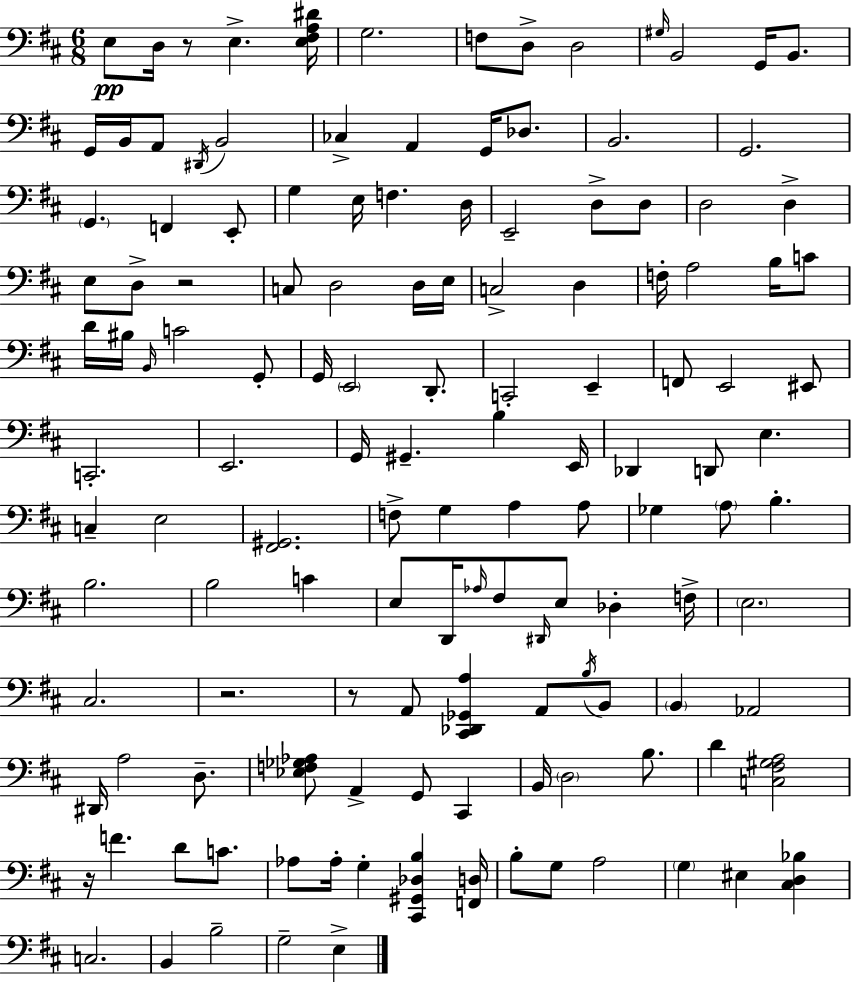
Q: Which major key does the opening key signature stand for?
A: D major